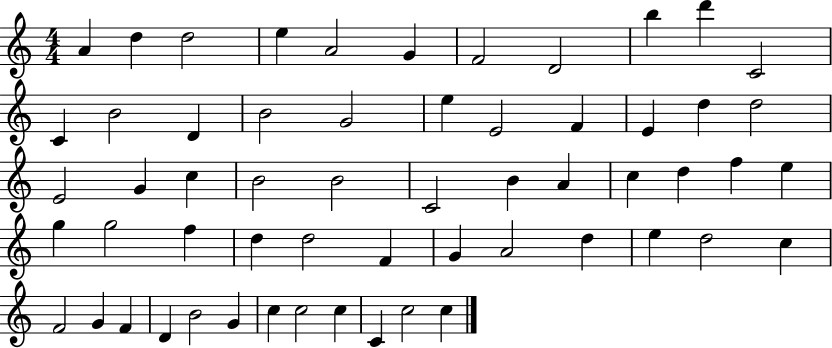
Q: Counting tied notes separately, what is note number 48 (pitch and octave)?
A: G4